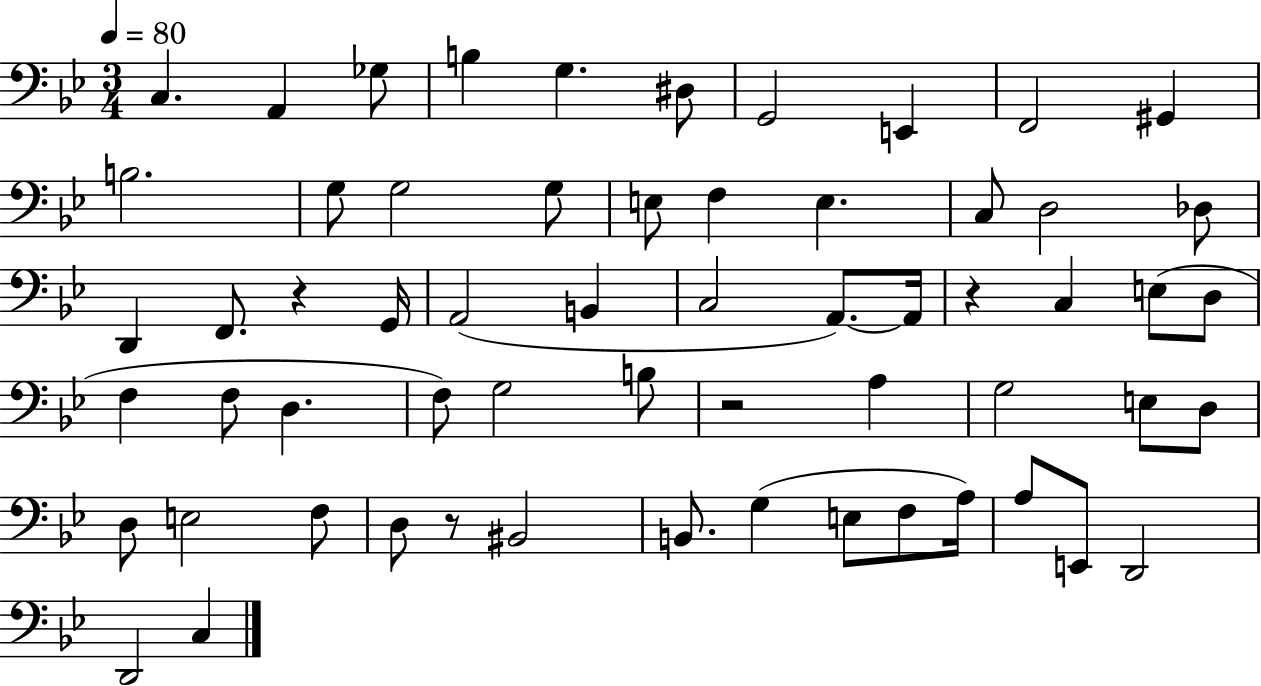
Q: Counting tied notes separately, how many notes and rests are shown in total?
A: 60